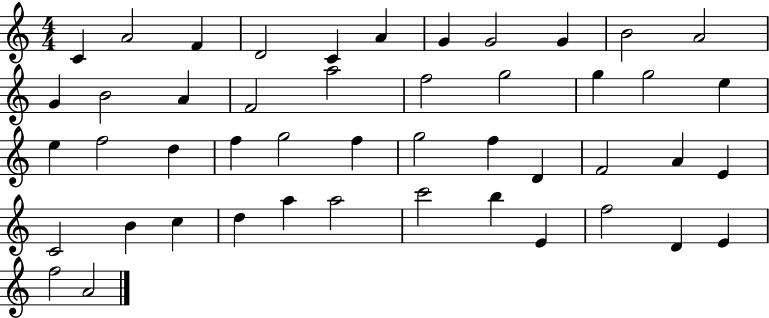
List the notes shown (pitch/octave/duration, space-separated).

C4/q A4/h F4/q D4/h C4/q A4/q G4/q G4/h G4/q B4/h A4/h G4/q B4/h A4/q F4/h A5/h F5/h G5/h G5/q G5/h E5/q E5/q F5/h D5/q F5/q G5/h F5/q G5/h F5/q D4/q F4/h A4/q E4/q C4/h B4/q C5/q D5/q A5/q A5/h C6/h B5/q E4/q F5/h D4/q E4/q F5/h A4/h